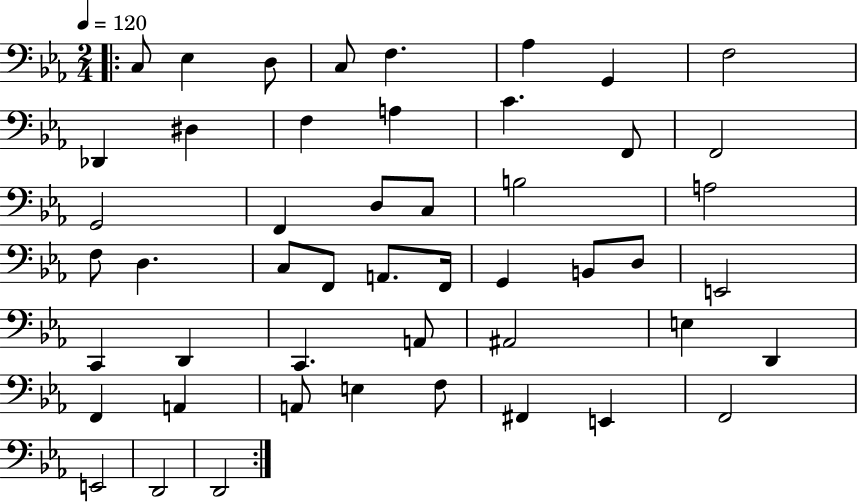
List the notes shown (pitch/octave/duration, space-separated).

C3/e Eb3/q D3/e C3/e F3/q. Ab3/q G2/q F3/h Db2/q D#3/q F3/q A3/q C4/q. F2/e F2/h G2/h F2/q D3/e C3/e B3/h A3/h F3/e D3/q. C3/e F2/e A2/e. F2/s G2/q B2/e D3/e E2/h C2/q D2/q C2/q. A2/e A#2/h E3/q D2/q F2/q A2/q A2/e E3/q F3/e F#2/q E2/q F2/h E2/h D2/h D2/h